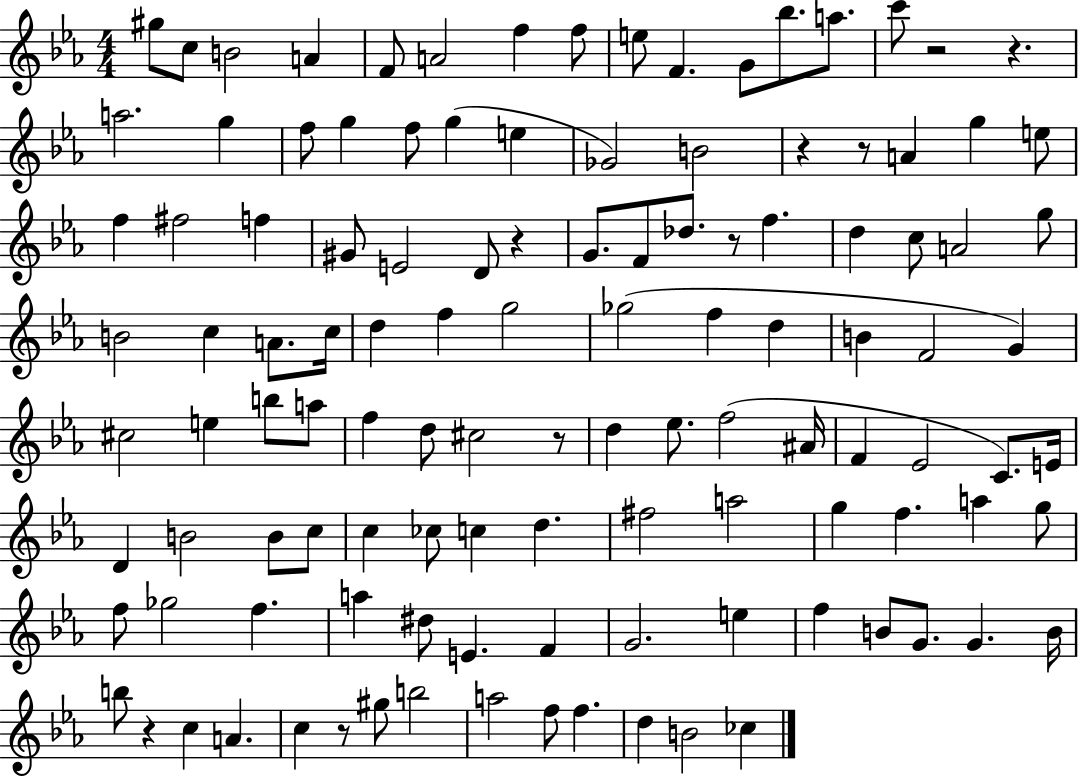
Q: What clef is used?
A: treble